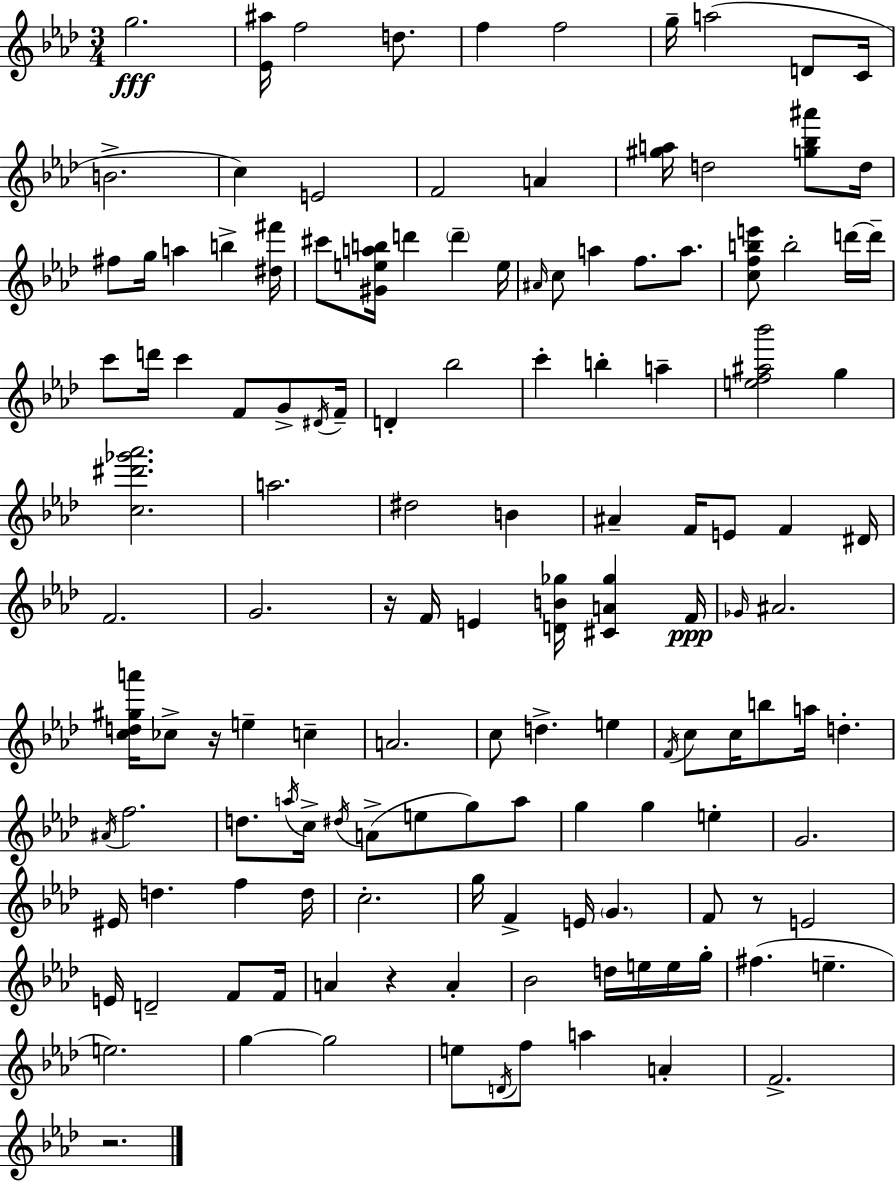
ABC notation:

X:1
T:
M:3/4
L:1/8
K:Fm
!fff!g6 | [E^a]/2 f4 =d3/2 | f2 f4 | !tenuto!g/2 (=a4 =D C/2 |
!accent!=B6 | c2) =E4 | F4 =A2 | [^g=a]/2 =d4 [=gb^a'] =d/2 |
^f g/2 =a2 !accent!=b2 [^d^f']/2 | ^c' [^G=e=a=b]/2 =d'2 !tenuto!=d'2 =e/2 | {^A/2} c =a2 f3/2 =a3/2 | [cf=b=e'] .=b4 =d'/2- !tenuto!=d'/2 |
c' =d'/2 c'2 F !accent!G {/^D/2} !tenuto!F/2 | .=D2 b4 | .c'2 .=b2 !tenuto!=a2 | [=ef^ab']4 g2 |
[c^d'_g'a']6 | =a6 | ^d4 =B2 | !tenuto!^A2 F/2 =E F2 ^D/2 |
F6 | G6 | z/2 F/2 =E2 [=D=B_g]/2 [^C=A_g]2 !ppp!F/2 | {_G/2} ^A6 |
[c=d^g=a']/2 !accent!_c z/2 !tenuto!=e2 !tenuto!=c2 | =A6 | c !accent!=d3 =e2 | {/F/2} c c/2 =b =a/2 .=d3 |
{/^A/2} f6 | =d3/2 {/=a/2} !accent!c/2 {/^d/2} (!accent!=A =e g) =a | g2 g2 .=e2 | G6 |
^E/2 =d3 f2 =d/2 | .c6 | g/2 !accent!F2 =E/2 G3 | F z =E4 |
=E/2 !tenuto!=D4 F F/2 | =A2 z2 .=A2 | B4 =d/2 =e/2 =e/2 .g/2 | (^f3 !tenuto!=e3 |
=e6) | g2- g4 | =e {/=D/2} f =a2 .=A2 | !accent!F6 |
z6 |]